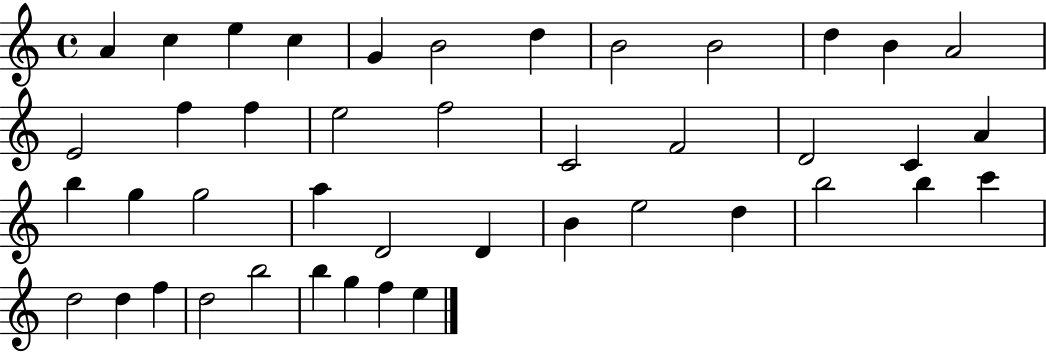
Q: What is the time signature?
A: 4/4